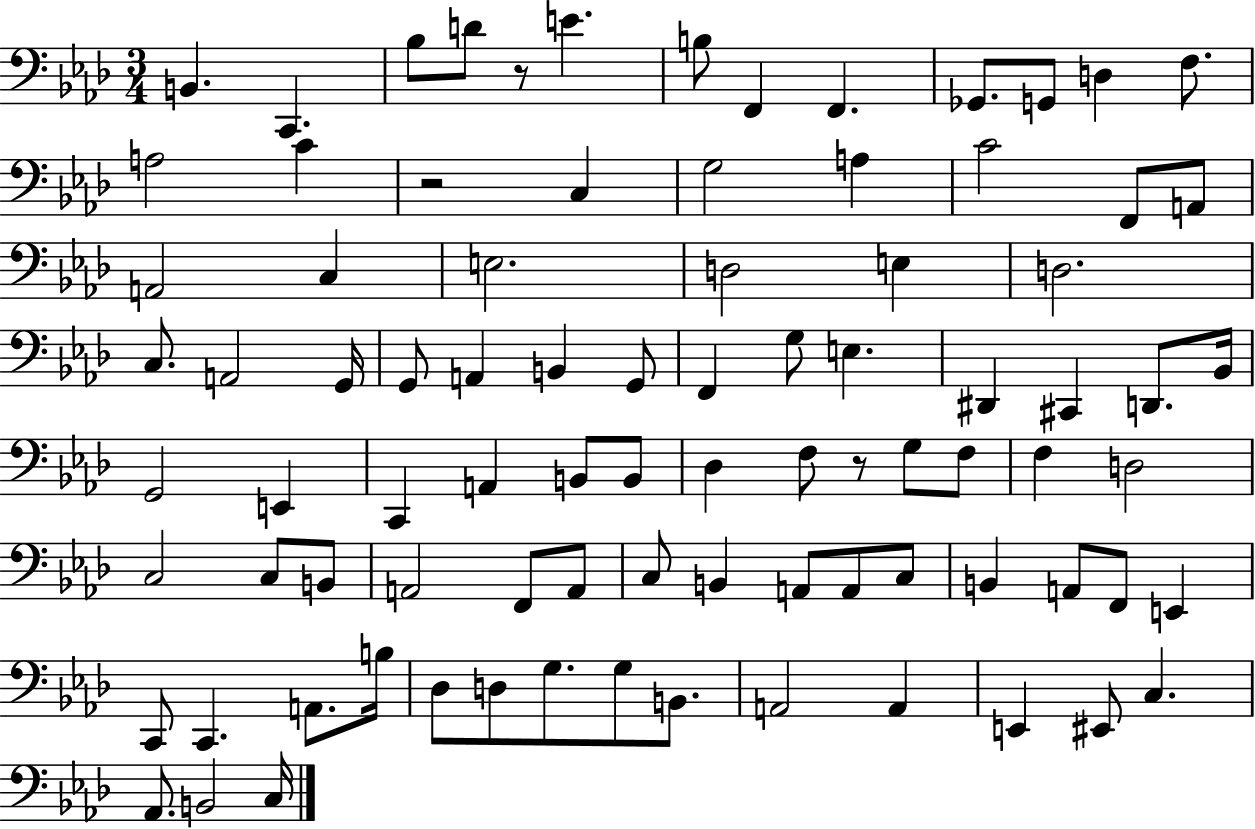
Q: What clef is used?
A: bass